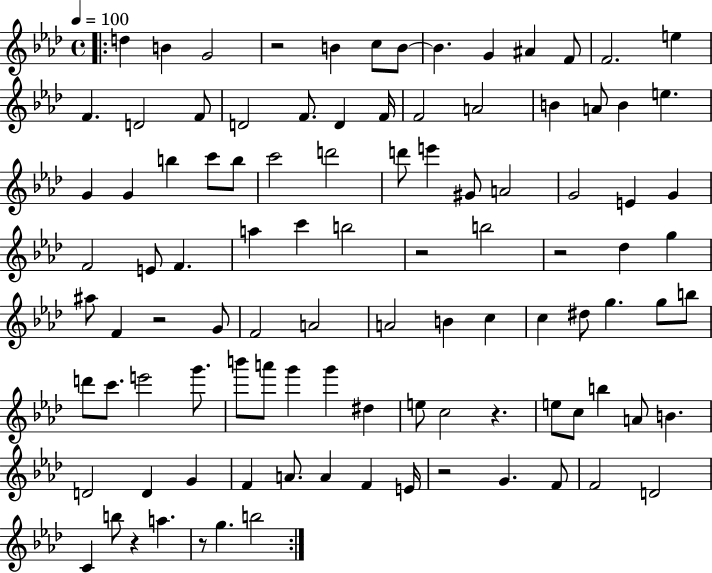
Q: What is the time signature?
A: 4/4